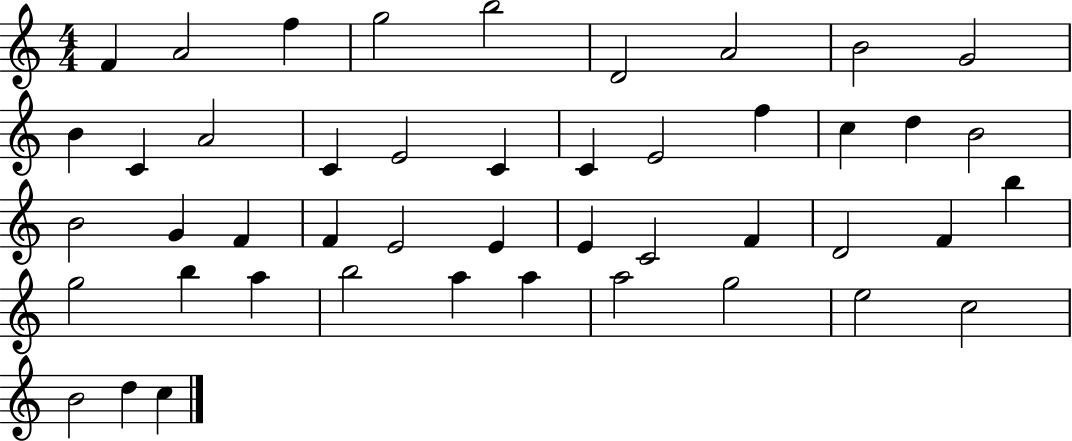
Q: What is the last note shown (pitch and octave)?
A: C5